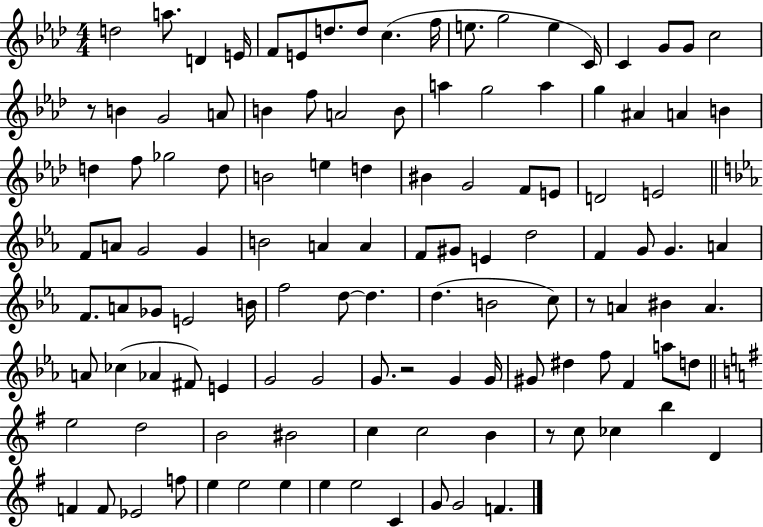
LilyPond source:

{
  \clef treble
  \numericTimeSignature
  \time 4/4
  \key aes \major
  d''2 a''8. d'4 e'16 | f'8 e'8 d''8. d''8 c''4.( f''16 | e''8. g''2 e''4 c'16) | c'4 g'8 g'8 c''2 | \break r8 b'4 g'2 a'8 | b'4 f''8 a'2 b'8 | a''4 g''2 a''4 | g''4 ais'4 a'4 b'4 | \break d''4 f''8 ges''2 d''8 | b'2 e''4 d''4 | bis'4 g'2 f'8 e'8 | d'2 e'2 | \break \bar "||" \break \key ees \major f'8 a'8 g'2 g'4 | b'2 a'4 a'4 | f'8 gis'8 e'4 d''2 | f'4 g'8 g'4. a'4 | \break f'8. a'8 ges'8 e'2 b'16 | f''2 d''8~ d''4. | d''4.( b'2 c''8) | r8 a'4 bis'4 a'4. | \break a'8 ces''4( aes'4 fis'8) e'4 | g'2 g'2 | g'8. r2 g'4 g'16 | gis'8 dis''4 f''8 f'4 a''8 d''8 | \break \bar "||" \break \key g \major e''2 d''2 | b'2 bis'2 | c''4 c''2 b'4 | r8 c''8 ces''4 b''4 d'4 | \break f'4 f'8 ees'2 f''8 | e''4 e''2 e''4 | e''4 e''2 c'4 | g'8 g'2 f'4. | \break \bar "|."
}